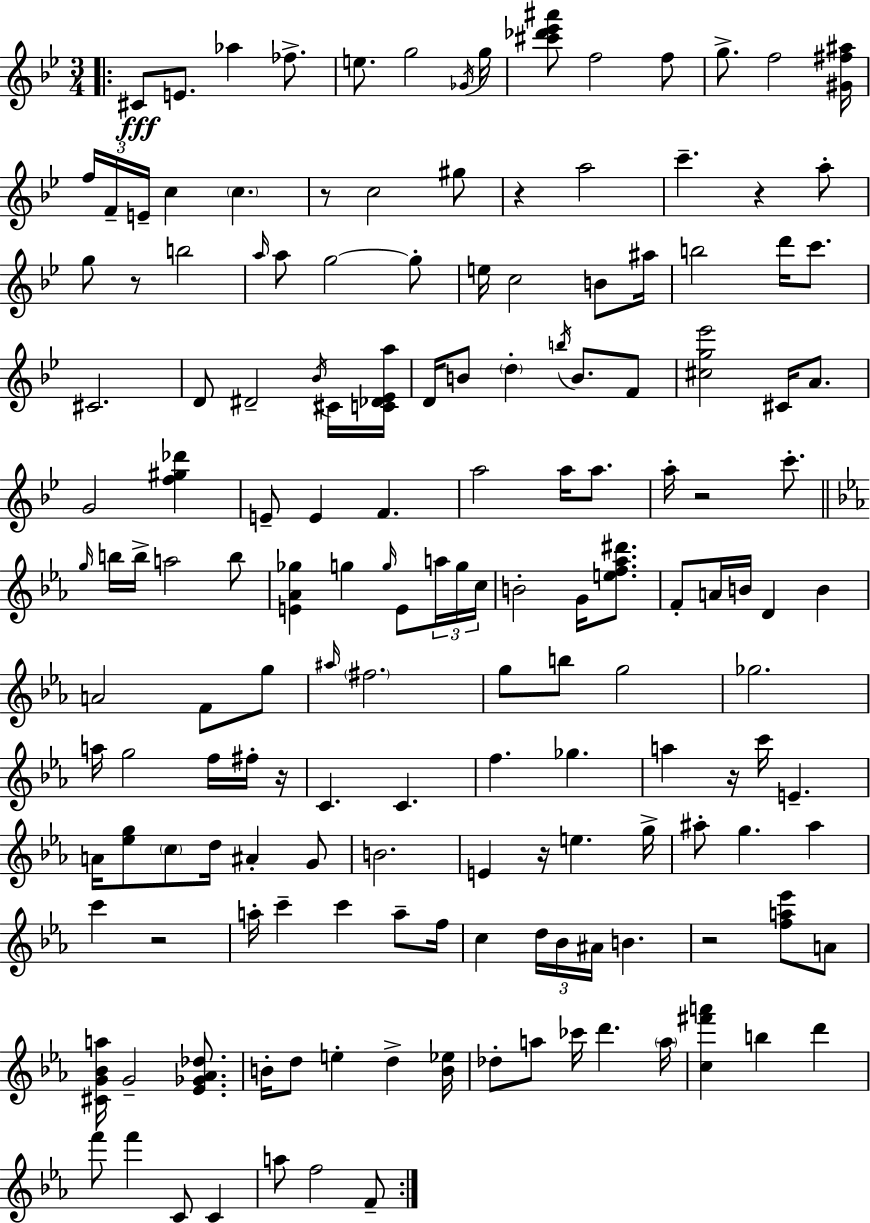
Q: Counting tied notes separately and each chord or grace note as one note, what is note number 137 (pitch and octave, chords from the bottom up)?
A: Db5